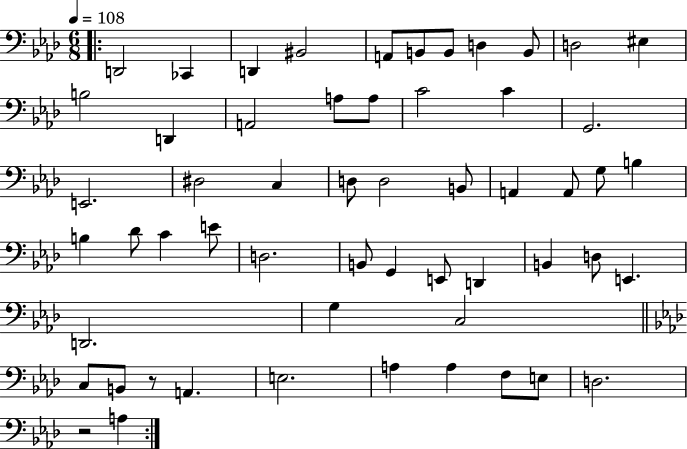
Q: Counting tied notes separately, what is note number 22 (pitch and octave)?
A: C3